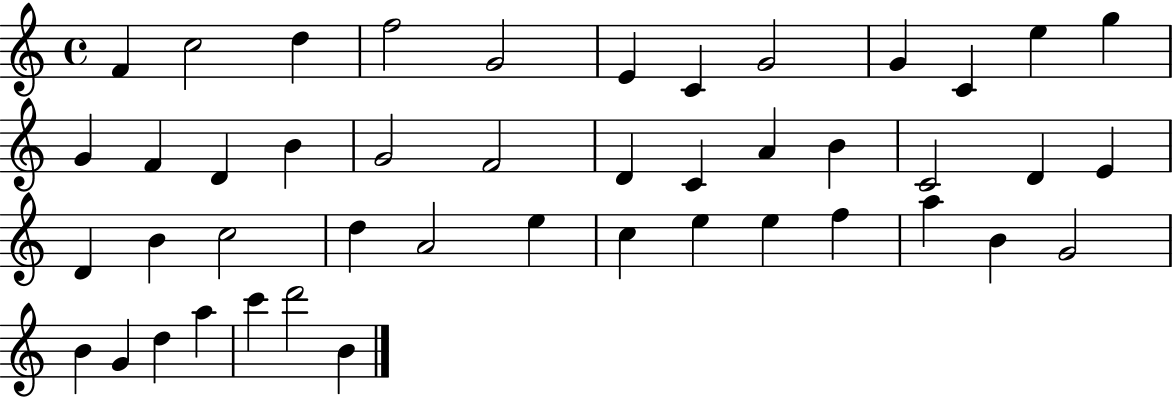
X:1
T:
M:C
L:1/8
K:C
F2 c4 d2 | f4 G4 | E2 C2 G4 | G2 C2 e2 g2 |
G2 F2 D2 B2 | G4 F4 | D2 C2 A2 B2 | C4 D2 E2 |
D2 B2 c4 | d2 A4 e2 | c2 e2 e2 f2 | a2 B2 G4 |
B2 G2 d2 a2 | c'2 d'4 B2 |]